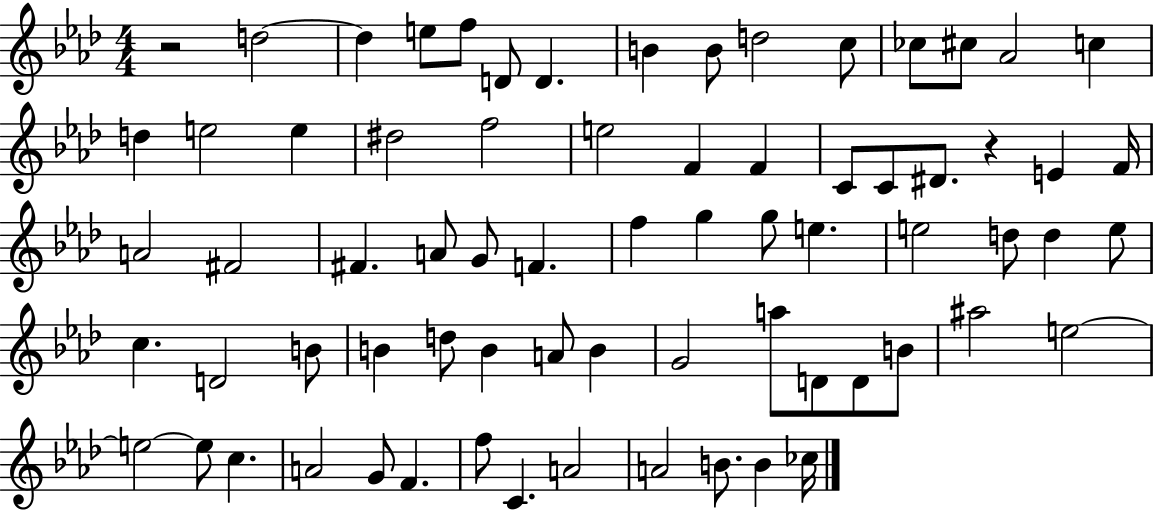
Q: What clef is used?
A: treble